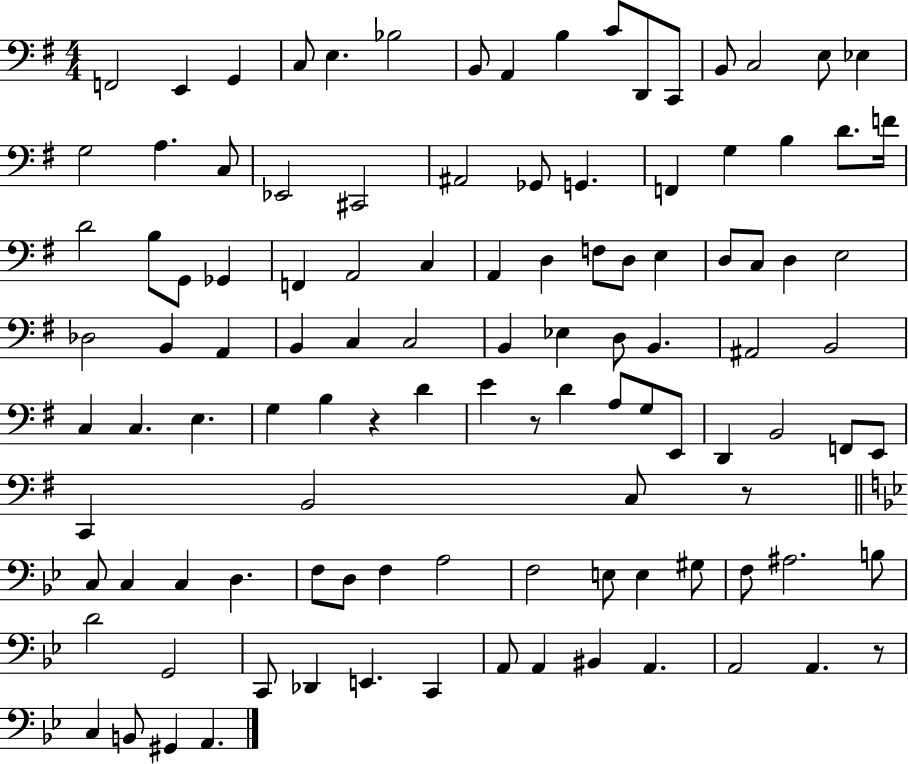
X:1
T:
M:4/4
L:1/8
K:G clef=bass
=F,,4 E,,2 G,,2 | C, E,3 _B,4 | B,, A,,2 B,2 C D,, C,, | B,, C,4 E, _E,2 |
G,4 A,3 C, | _E,,4 ^C,,4 | ^A,,4 _G,, =G,,3 | =F,,2 G,2 B,2 D3/2 =F/2 |
D4 B, G,, _G,,2 | =F,,2 A,,4 C,2 | A,,2 D,2 =F, D, E,2 | D, C, D,2 E,4 |
_D,4 B,,2 A,,2 | B,,2 C,2 C,4 | B,,2 _E,2 D, B,,3 | ^A,,4 B,,4 |
C,2 C,3 E,3 | G,2 B,2 z2 D2 | E2 z D2 A, G, E,, | D,,2 B,,4 =F,, E,, |
C,,2 B,,4 C, z ||
K:Bb clef=bass
C, C,2 C,2 D,3 | F, D, F,2 A,4 | F,4 =E, =E,2 ^G, | F, ^A,6 =B, |
D4 G,,4 | C,, _D,,2 =E,,3 C,,2 | A,, A,,2 ^B,,2 A,,3 | A,,4 A,,3 z |
C,2 =B,, ^G,,2 A,,3 |]